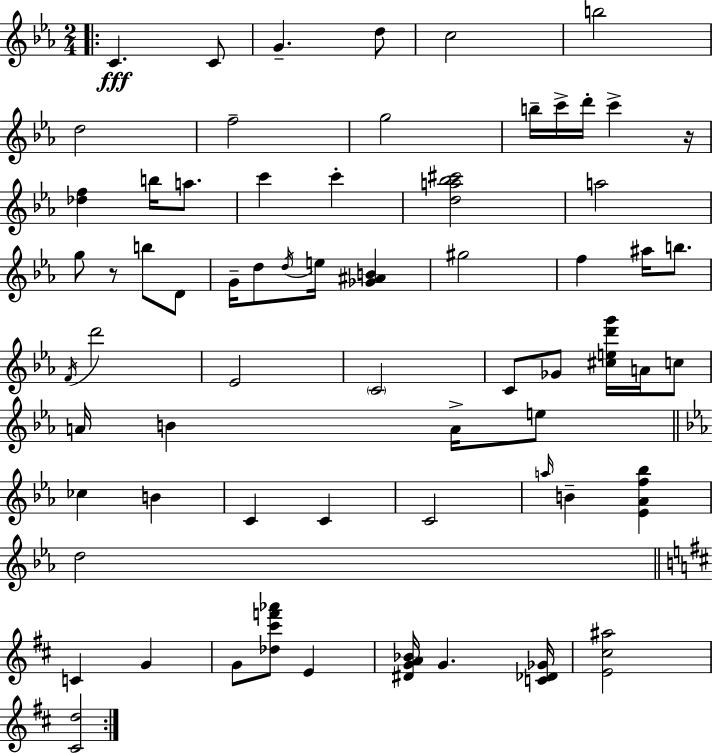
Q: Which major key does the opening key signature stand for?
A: Eb major